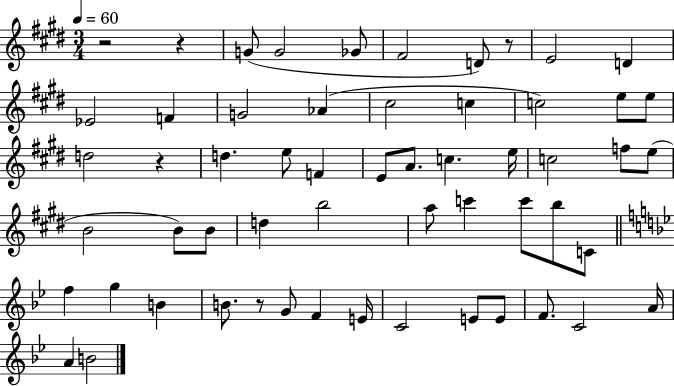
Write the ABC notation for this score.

X:1
T:
M:3/4
L:1/8
Q:1/4=60
K:E
z4 z2 | (=G =G4 _G | F4 =D) z | E4 =D2 |
_E4 =F2 | =G4 (_A2 | c4 =c2 | =c4) e e |
=d4 z2 | =d3 e =F2 | E A3/2 =c3 e/2 | =c4 =f (e |
B4 B) B | =d2 b4 | a =c'2 =c' b =C ||
K:Bb
f2 g2 =B2 | =B3/2 z G F2 =E/2 | C4 =E =E | F3/2 C4 A/2 |
A2 =B4 |]